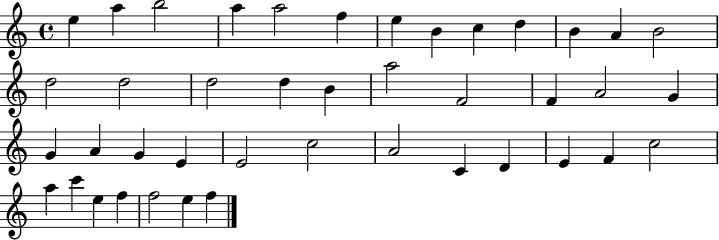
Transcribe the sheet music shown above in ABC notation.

X:1
T:
M:C
L:1/8
K:C
e2 a2 b4 | a2 a4 f2 | e2 B2 c2 d2 | B2 A2 B4 |
d4 d4 | d4 d2 B2 | a4 F4 | F2 A4 G2 |
G2 A2 G2 E2 | E4 c4 | A4 C2 D2 | E2 F2 c4 |
a2 c'2 e2 f2 | f4 e2 f2 |]